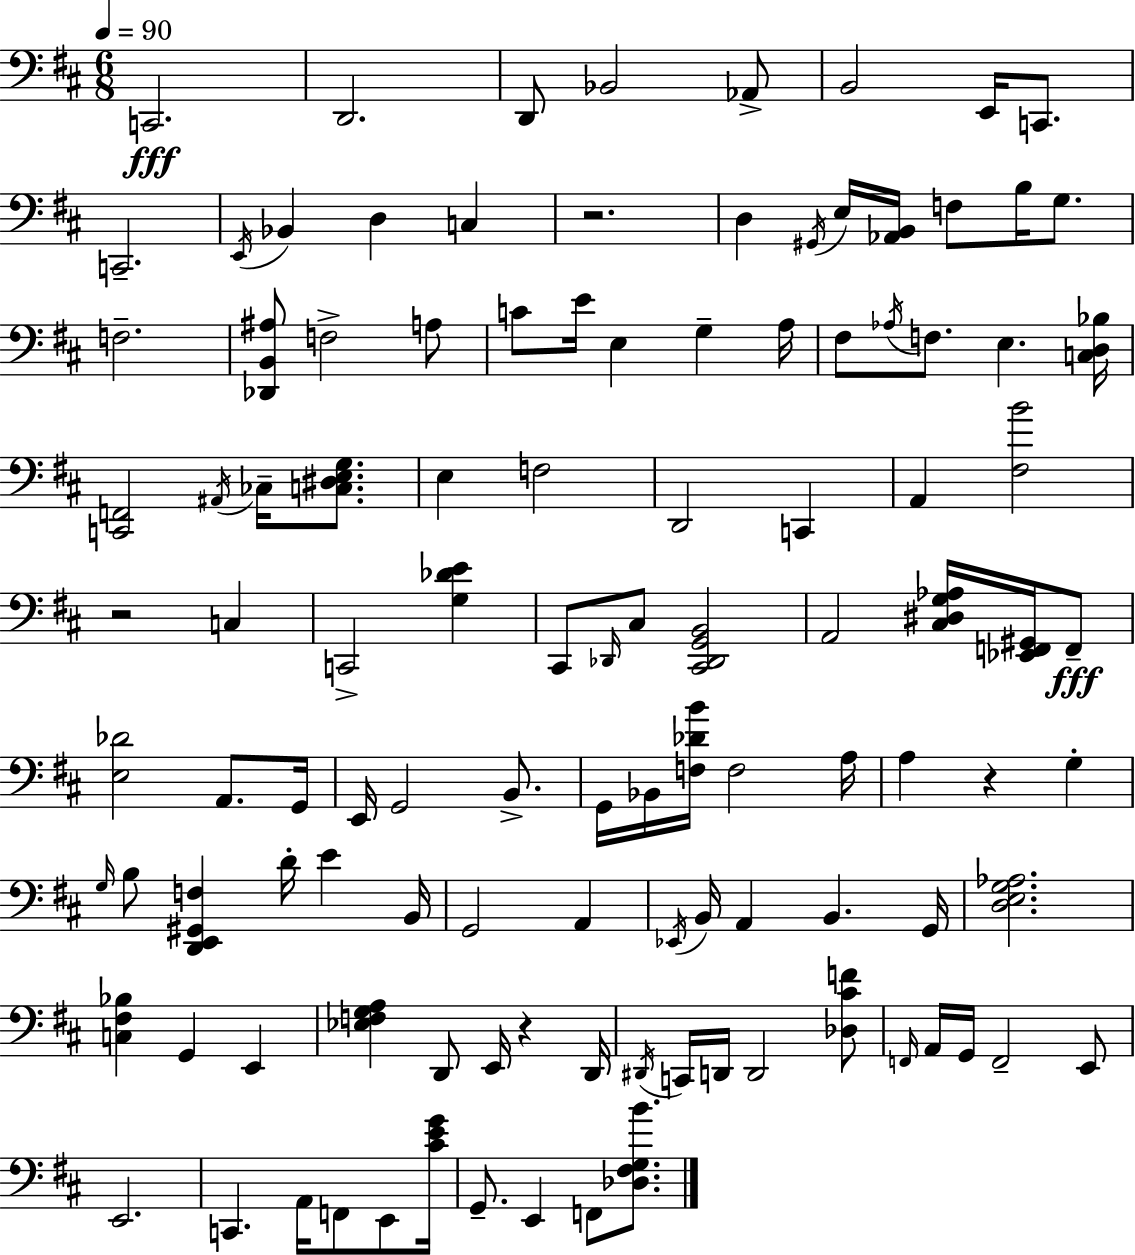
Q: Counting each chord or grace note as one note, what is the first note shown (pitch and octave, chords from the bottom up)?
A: C2